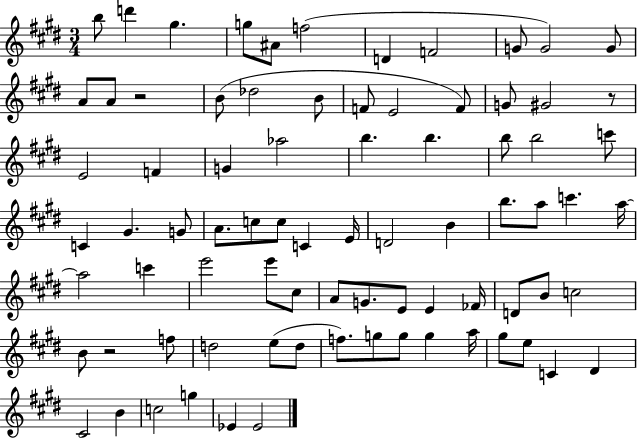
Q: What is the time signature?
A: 3/4